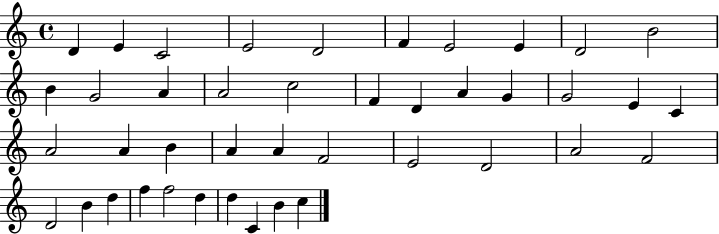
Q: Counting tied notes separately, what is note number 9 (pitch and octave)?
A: D4